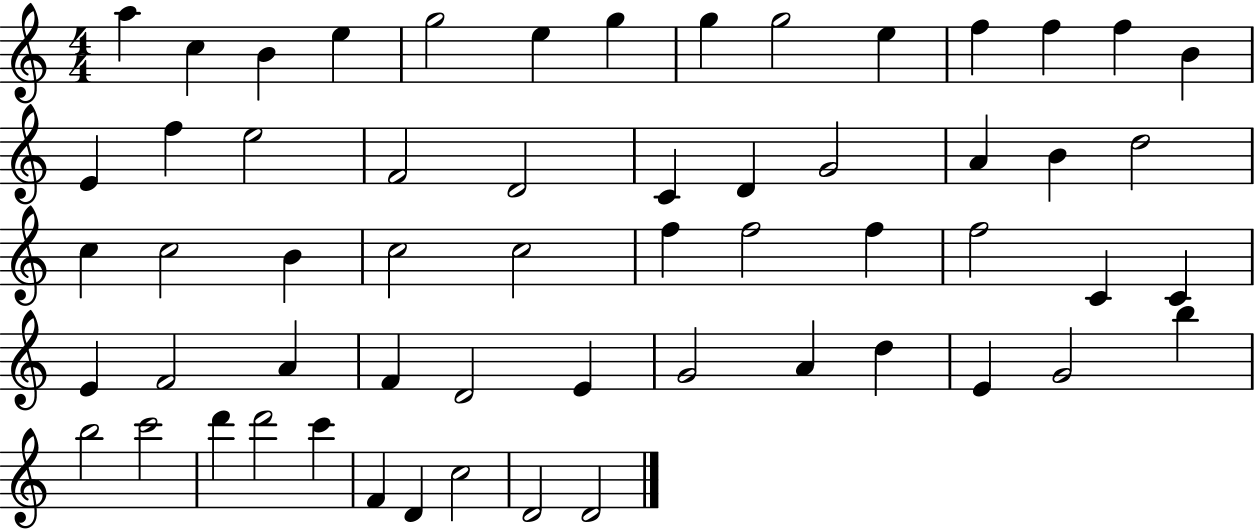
{
  \clef treble
  \numericTimeSignature
  \time 4/4
  \key c \major
  a''4 c''4 b'4 e''4 | g''2 e''4 g''4 | g''4 g''2 e''4 | f''4 f''4 f''4 b'4 | \break e'4 f''4 e''2 | f'2 d'2 | c'4 d'4 g'2 | a'4 b'4 d''2 | \break c''4 c''2 b'4 | c''2 c''2 | f''4 f''2 f''4 | f''2 c'4 c'4 | \break e'4 f'2 a'4 | f'4 d'2 e'4 | g'2 a'4 d''4 | e'4 g'2 b''4 | \break b''2 c'''2 | d'''4 d'''2 c'''4 | f'4 d'4 c''2 | d'2 d'2 | \break \bar "|."
}